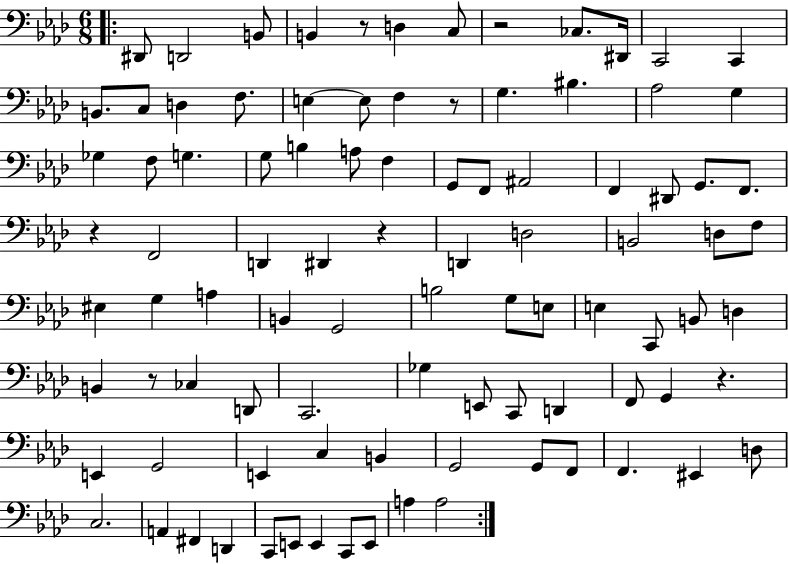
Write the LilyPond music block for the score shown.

{
  \clef bass
  \numericTimeSignature
  \time 6/8
  \key aes \major
  \repeat volta 2 { \bar ".|:" dis,8 d,2 b,8 | b,4 r8 d4 c8 | r2 ces8. dis,16 | c,2 c,4 | \break b,8. c8 d4 f8. | e4~ e8 f4 r8 | g4. bis4. | aes2 g4 | \break ges4 f8 g4. | g8 b4 a8 f4 | g,8 f,8 ais,2 | f,4 dis,8 g,8. f,8. | \break r4 f,2 | d,4 dis,4 r4 | d,4 d2 | b,2 d8 f8 | \break eis4 g4 a4 | b,4 g,2 | b2 g8 e8 | e4 c,8 b,8 d4 | \break b,4 r8 ces4 d,8 | c,2. | ges4 e,8 c,8 d,4 | f,8 g,4 r4. | \break e,4 g,2 | e,4 c4 b,4 | g,2 g,8 f,8 | f,4. eis,4 d8 | \break c2. | a,4 fis,4 d,4 | c,8 e,8 e,4 c,8 e,8 | a4 a2 | \break }
}